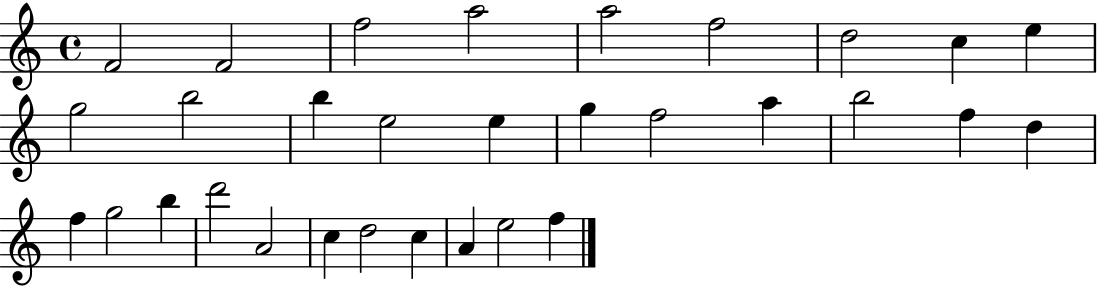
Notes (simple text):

F4/h F4/h F5/h A5/h A5/h F5/h D5/h C5/q E5/q G5/h B5/h B5/q E5/h E5/q G5/q F5/h A5/q B5/h F5/q D5/q F5/q G5/h B5/q D6/h A4/h C5/q D5/h C5/q A4/q E5/h F5/q